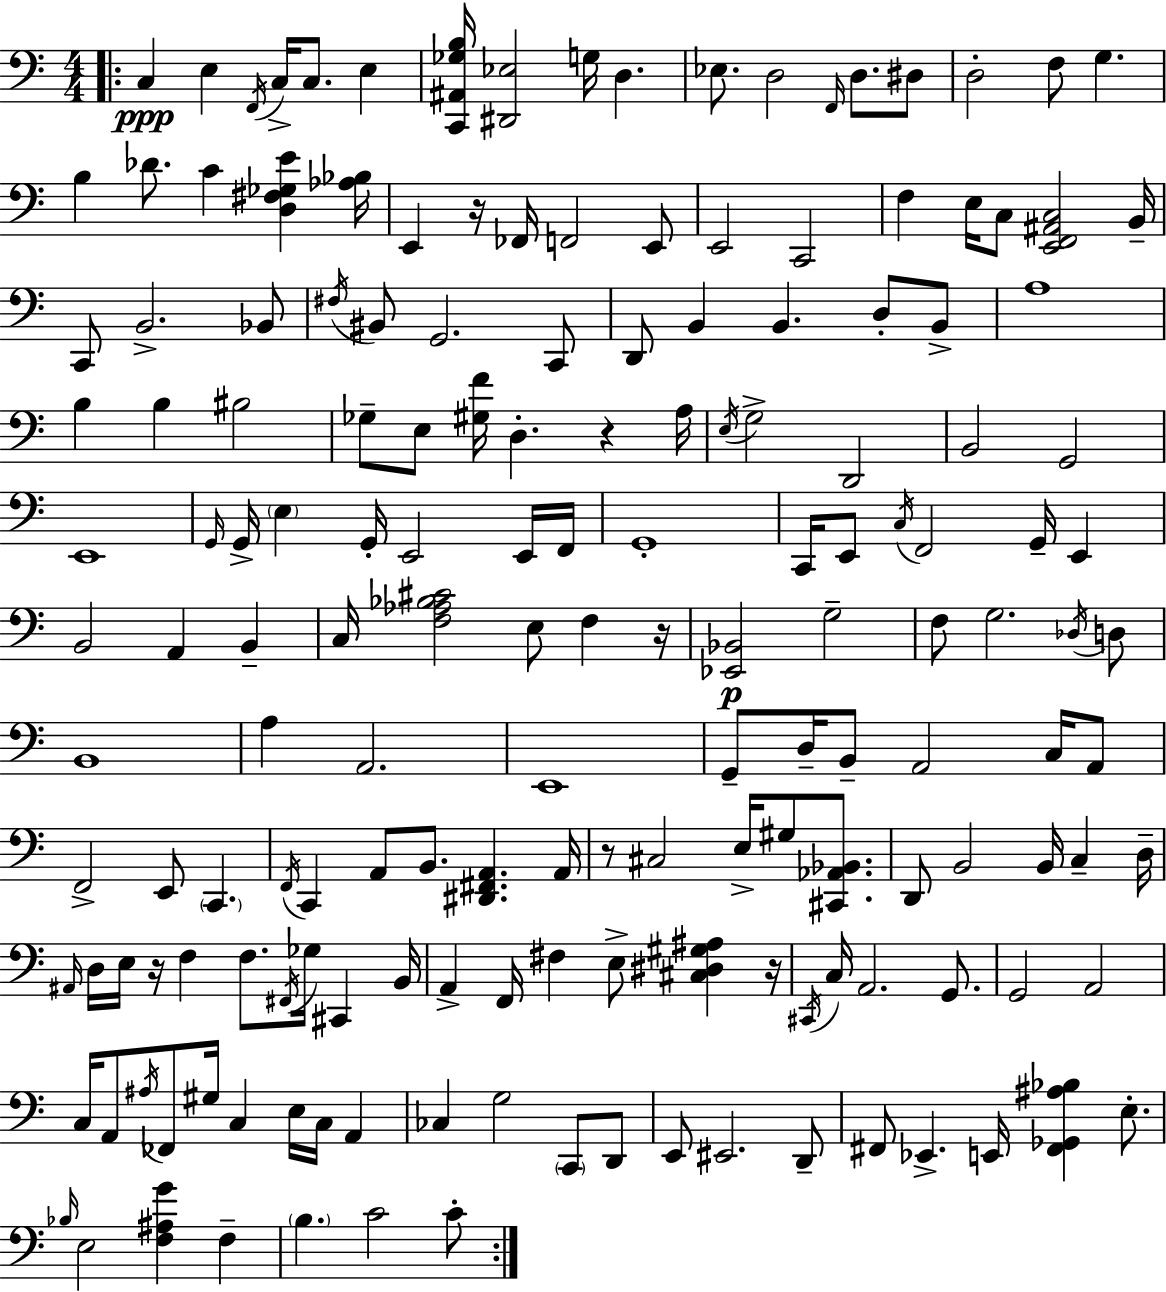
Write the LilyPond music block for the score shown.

{
  \clef bass
  \numericTimeSignature
  \time 4/4
  \key c \major
  \repeat volta 2 { \bar ".|:" c4\ppp e4 \acciaccatura { f,16 } c16-> c8. e4 | <c, ais, ges b>16 <dis, ees>2 g16 d4. | ees8. d2 \grace { f,16 } d8. dis8 | d2-. f8 g4. | \break b4 des'8. c'4 <d fis ges e'>4 <aes bes>16 | e,4 r16 fes,16 f,2 e,8 | e,2 c,2 | f4 e16 c8 <e, f, ais, c>2 b,16-- | \break c,8 b,2.-> bes,8 | \acciaccatura { fis16 } bis,8 g,2. c,8 | d,8 b,4 b,4. d8-. b,8-> | a1 | \break b4 b4 bis2 | ges8-- e8 <gis f'>16 d4.-. r4 a16 | \acciaccatura { e16 } g2-> d,2 | b,2 g,2 | \break e,1 | \grace { g,16 } g,16-> \parenthesize e4 g,16-. e,2 e,16 f,16 | g,1-. | c,16 e,8 \acciaccatura { c16 } f,2 g,16-- e,4 | \break b,2 a,4 b,4-- | c16 <f aes bes cis'>2 e8 f4 r16 | <ees, bes,>2\p g2-- | f8 g2. \acciaccatura { des16 } d8 | \break b,1 | a4 a,2. | e,1 | g,8-- d16-- b,8-- a,2 c16 a,8 | \break f,2-> e,8 \parenthesize c,4. | \acciaccatura { f,16 } c,4 a,8 b,8. <dis, fis, a,>4. a,16 | r8 cis2 e16-> gis8 <cis, aes, bes,>8. | d,8 b,2 b,16 c4-- d16-- | \break \grace { ais,16 } d16 e16 r16 f4 f8. \acciaccatura { fis,16 } ges16 cis,4 b,16 | a,4-> f,16 fis4 e8-> <cis dis gis ais>4 r16 | \acciaccatura { cis,16 } c16 a,2. g,8. | g,2 a,2 | \break c16 a,8 \acciaccatura { ais16 } fes,8 gis16 c4 e16 c16 a,4 | ces4 g2 \parenthesize c,8 d,8 | e,8 eis,2. d,8-- | fis,8 ees,4.-> e,16 <fis, ges, ais bes>4 e8.-. | \break \grace { bes16 } e2 <f ais g'>4 f4-- | \parenthesize b4. c'2 c'8-. | }
}